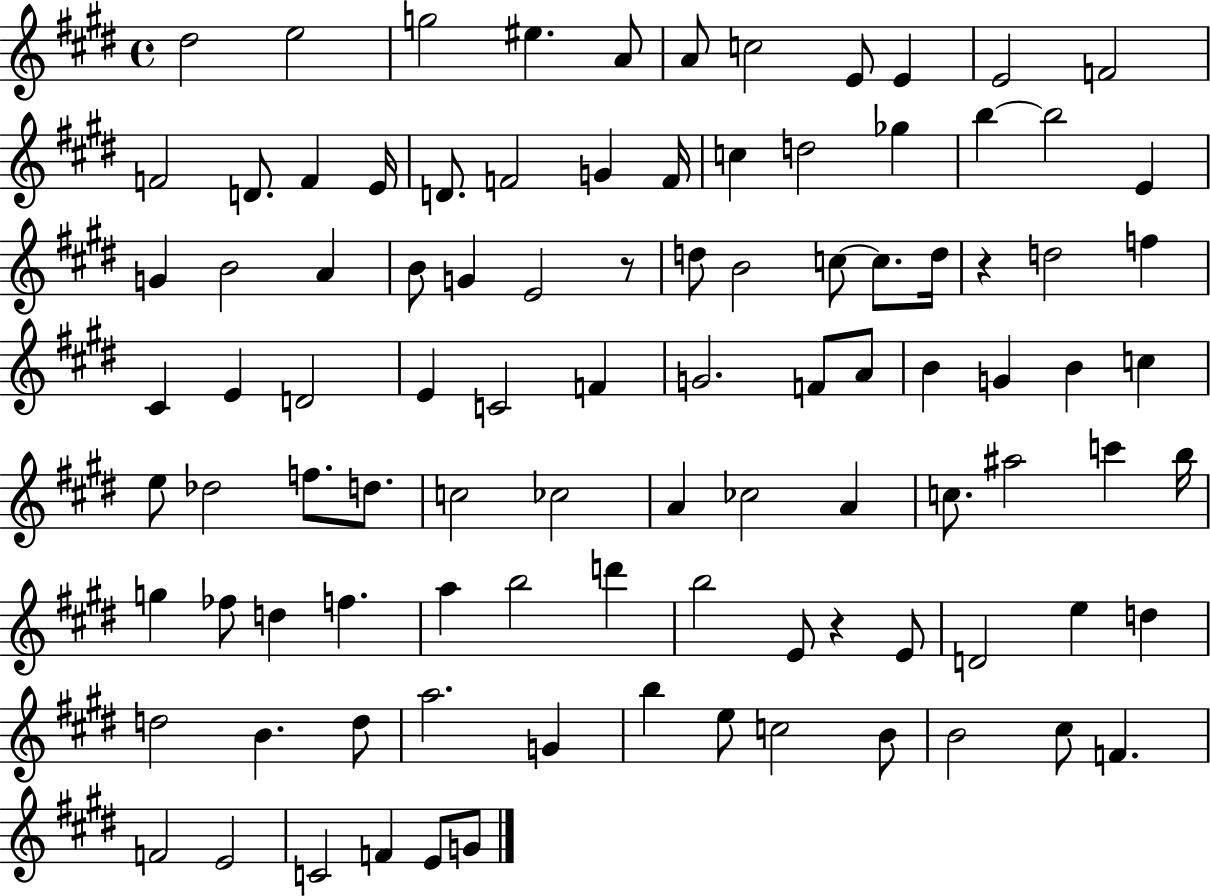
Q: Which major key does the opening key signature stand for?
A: E major